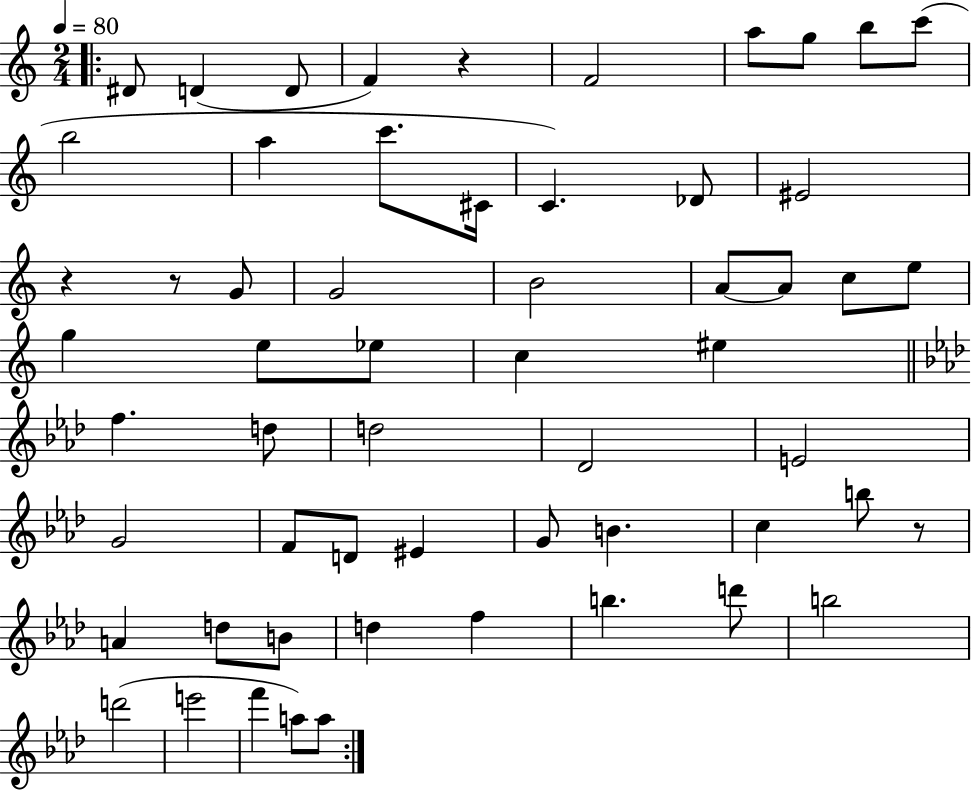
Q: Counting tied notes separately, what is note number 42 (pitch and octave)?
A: A4